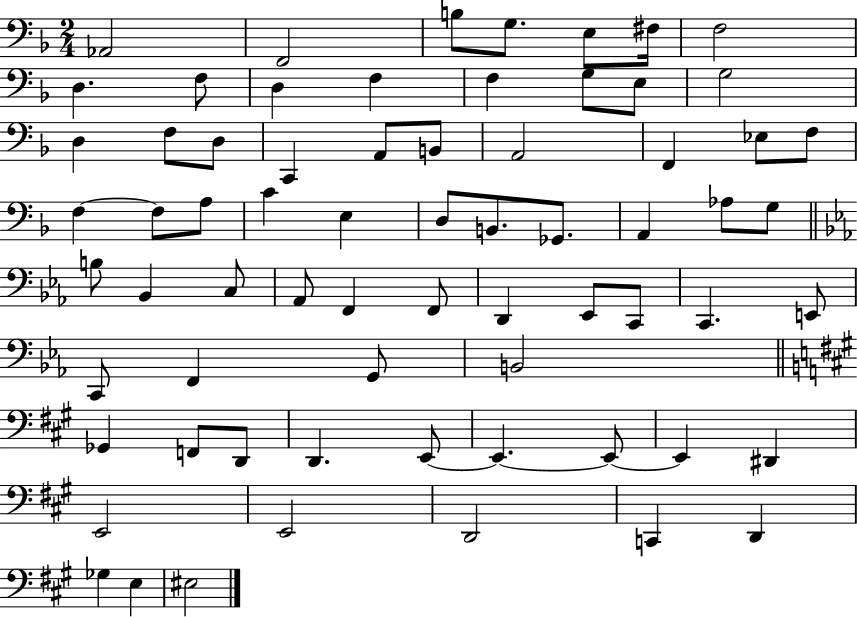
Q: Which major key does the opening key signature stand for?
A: F major